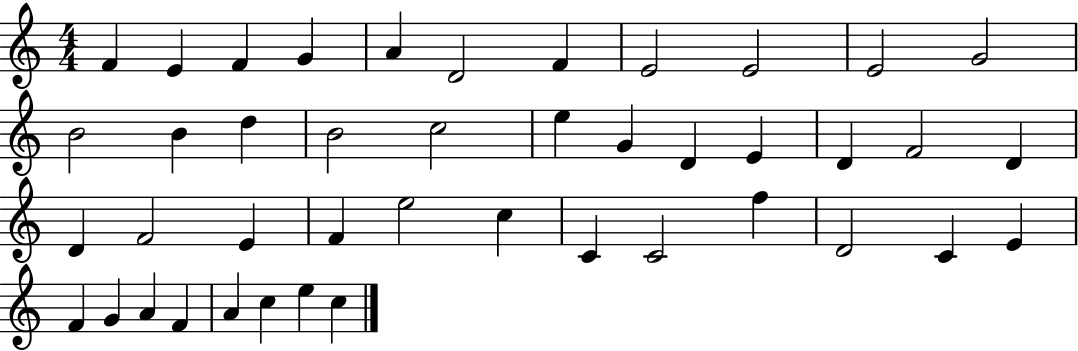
F4/q E4/q F4/q G4/q A4/q D4/h F4/q E4/h E4/h E4/h G4/h B4/h B4/q D5/q B4/h C5/h E5/q G4/q D4/q E4/q D4/q F4/h D4/q D4/q F4/h E4/q F4/q E5/h C5/q C4/q C4/h F5/q D4/h C4/q E4/q F4/q G4/q A4/q F4/q A4/q C5/q E5/q C5/q